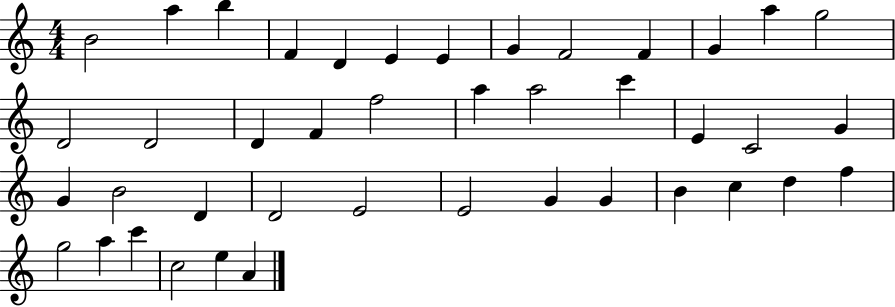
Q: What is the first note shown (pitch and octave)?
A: B4